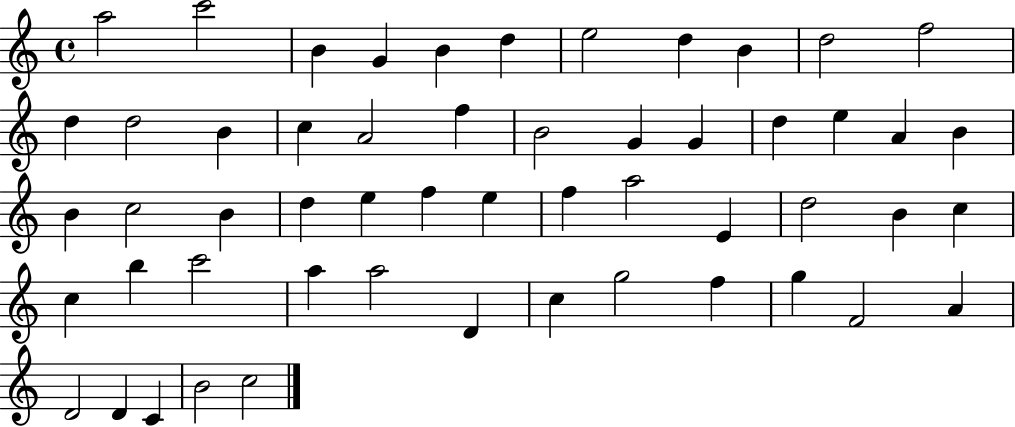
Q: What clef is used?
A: treble